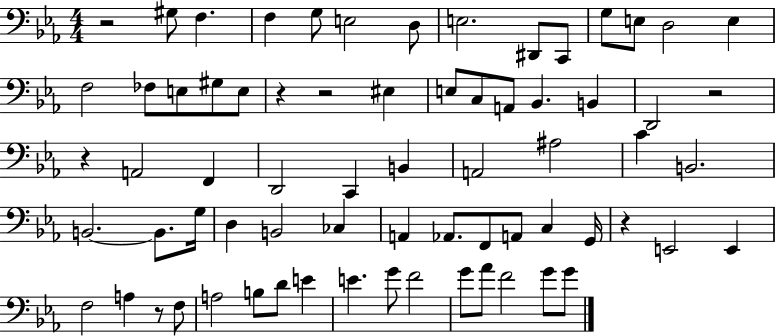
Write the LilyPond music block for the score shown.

{
  \clef bass
  \numericTimeSignature
  \time 4/4
  \key ees \major
  r2 gis8 f4. | f4 g8 e2 d8 | e2. dis,8 c,8 | g8 e8 d2 e4 | \break f2 fes8 e8 gis8 e8 | r4 r2 eis4 | e8 c8 a,8 bes,4. b,4 | d,2 r2 | \break r4 a,2 f,4 | d,2 c,4 b,4 | a,2 ais2 | c'4 b,2. | \break b,2.~ b,8. g16 | d4 b,2 ces4 | a,4 aes,8. f,8 a,8 c4 g,16 | r4 e,2 e,4 | \break f2 a4 r8 f8 | a2 b8 d'8 e'4 | e'4. g'8 f'2 | g'8 aes'8 f'2 g'8 g'8 | \break \bar "|."
}